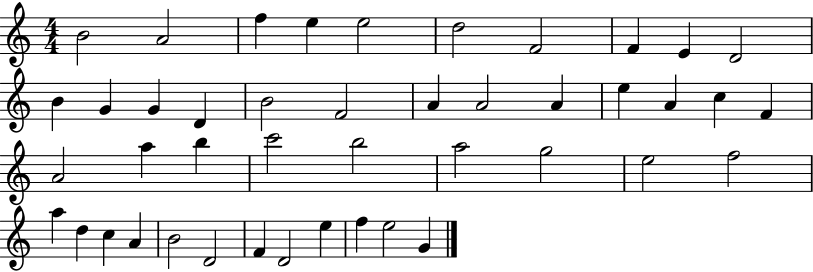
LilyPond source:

{
  \clef treble
  \numericTimeSignature
  \time 4/4
  \key c \major
  b'2 a'2 | f''4 e''4 e''2 | d''2 f'2 | f'4 e'4 d'2 | \break b'4 g'4 g'4 d'4 | b'2 f'2 | a'4 a'2 a'4 | e''4 a'4 c''4 f'4 | \break a'2 a''4 b''4 | c'''2 b''2 | a''2 g''2 | e''2 f''2 | \break a''4 d''4 c''4 a'4 | b'2 d'2 | f'4 d'2 e''4 | f''4 e''2 g'4 | \break \bar "|."
}